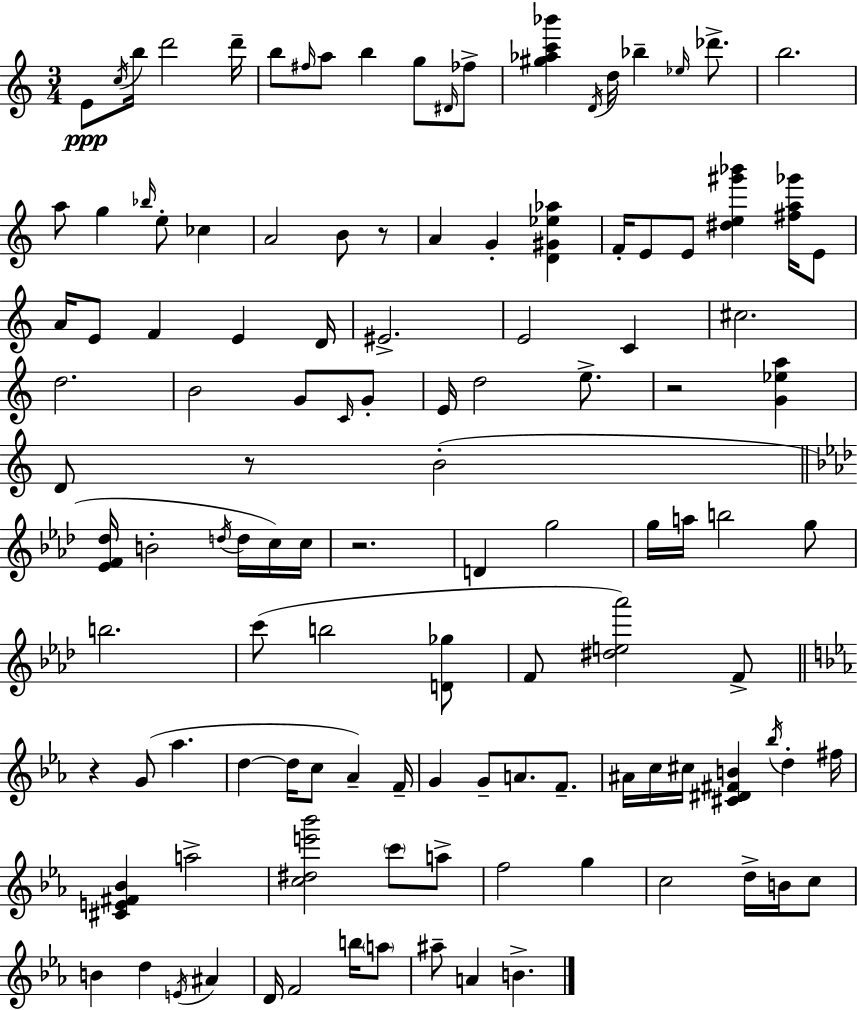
X:1
T:
M:3/4
L:1/8
K:Am
!ppp!E {/c/2} b/2 d'4 !tenuto!d'/2 | b {^f/2} a b2 g {^D/2} !accent!_f | [^g_ac'_b']2 {/D/2} d/2 !tenuto!_b2 {_e/2} !accent!_d'3/2 | b6 |
a g2 {_b/2} .e _c2 | A4 B z | A2 .G2 [D^G_e_a]2 | .F/2 E E [^de^g'_b']2 [^fa_g']/2 E |
A/2 E F2 E2 D/2 | !accent!^E6 | E4 C2 | ^c6 |
d6 | B4 G {C/2} .G | E/2 d4 !accent!e3/2 | z4 [G_ea]2 |
D z (.B4 ||
K:Fm
[EFd]/2 .=B4 {/=d/2} =d/2 c/2) c/2 | z6 | =D2 g4 | g/2 =a/2 =b4 g |
=b6 | (c' =b4 [=D_g] | F [^d=ea']4) !accent!F ||
K:Eb
z2 (G a3 | d2- d/2 c !tenuto!A2) !tenuto!F/2 | G2 !tenuto!G =A3/2 !tenuto!F3/2 | ^A/2 c/2 ^c/2 [^C^D^F=B]2 {/_b/2} .=d2 ^f/2 |
[^C=E^FB]2 !accent!=a4 | [c^d=e'b']4 c' !accent!=a | f4 g2 | c4 !accent!d/2 =B/2 c |
=B2 d2 {/=E/2} ^A2 | D/2 F4 =b/2 =a | !tenuto!^a =A2 !accent!=B3 |]